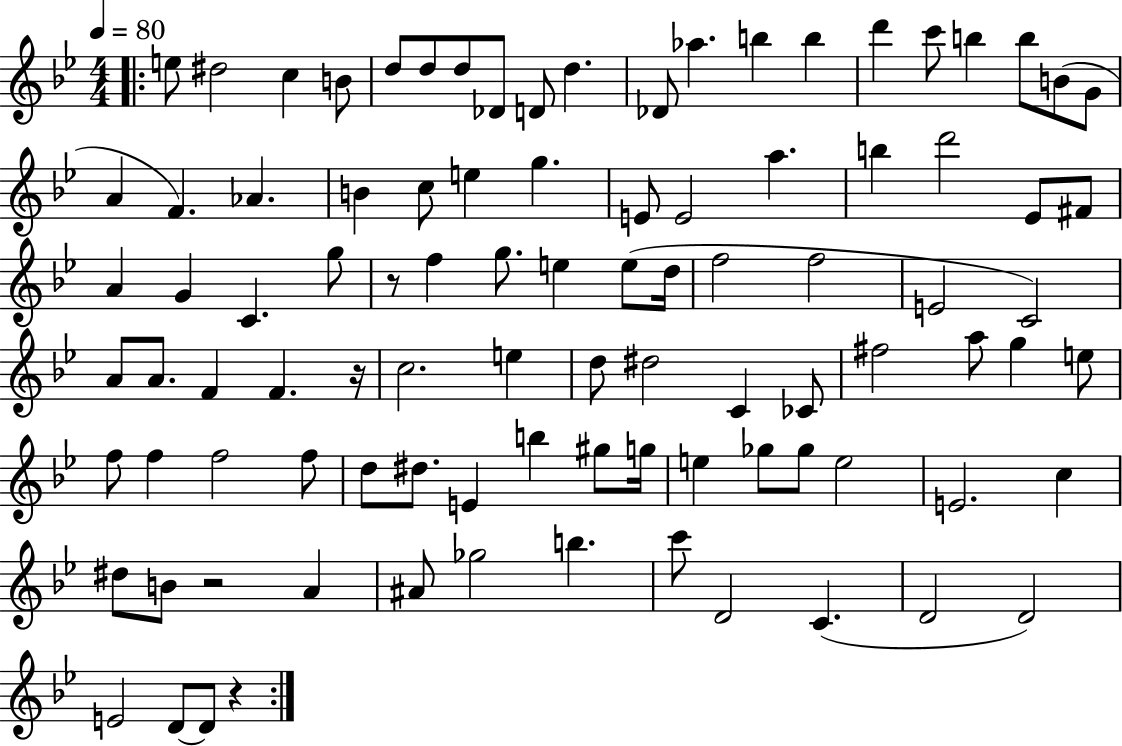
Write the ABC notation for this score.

X:1
T:
M:4/4
L:1/8
Q:1/4=80
K:Bb
|: =e ^d4 c2 =B | d d d _D =D =d3 | _D _a3 =b2 =b2 | d'2 c' =b2 =b (=B G |
A2 F3) _A3 | =B2 c =e2 g3 | =E =E4 a3 | =b2 d'4 E ^F |
A2 G2 C3 g | z f2 g3/2 =e2 (=e d/2 | f4 f4 | =E4 C4) |
A A3/2 F2 F3 z/2 | c6 =e2 | d ^d4 C2 _C | ^f4 a g2 =e |
f f2 f4 f | d ^d3/2 =E2 =b2 ^g =g/2 | =e2 _g _g =e4 | =E6 c2 |
^d =B z4 A2 | ^A _g4 =b3 | c' D4 (C3 | D4 D4) |
=E4 D- D z2 :|